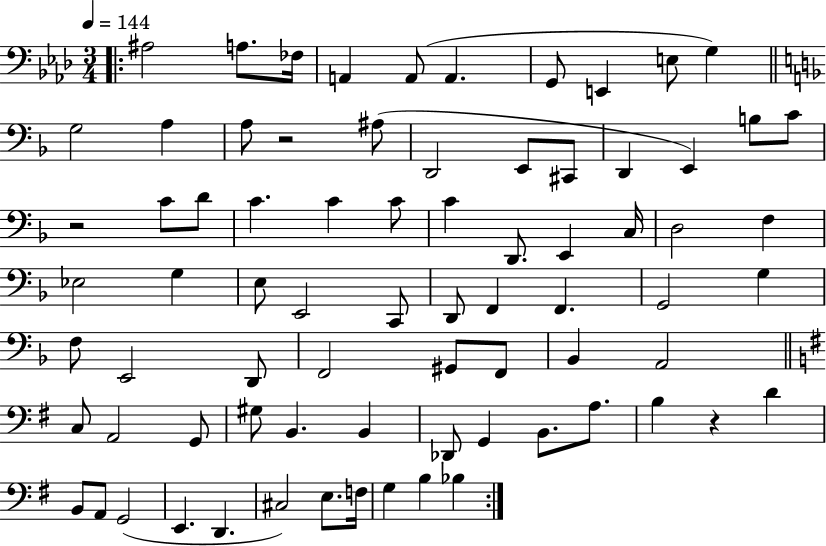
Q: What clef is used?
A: bass